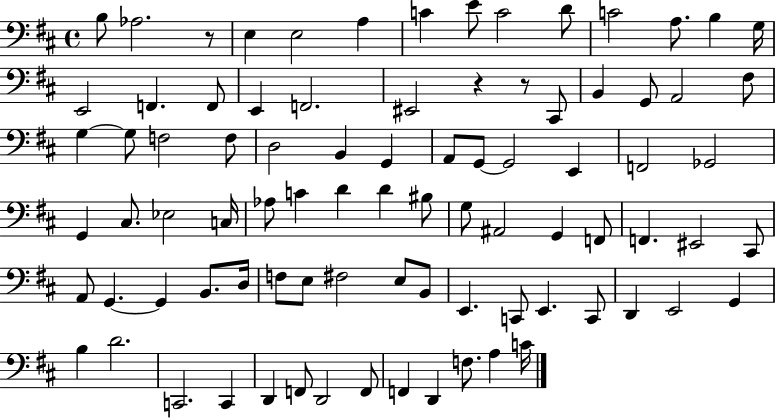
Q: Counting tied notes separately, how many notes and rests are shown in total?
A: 86